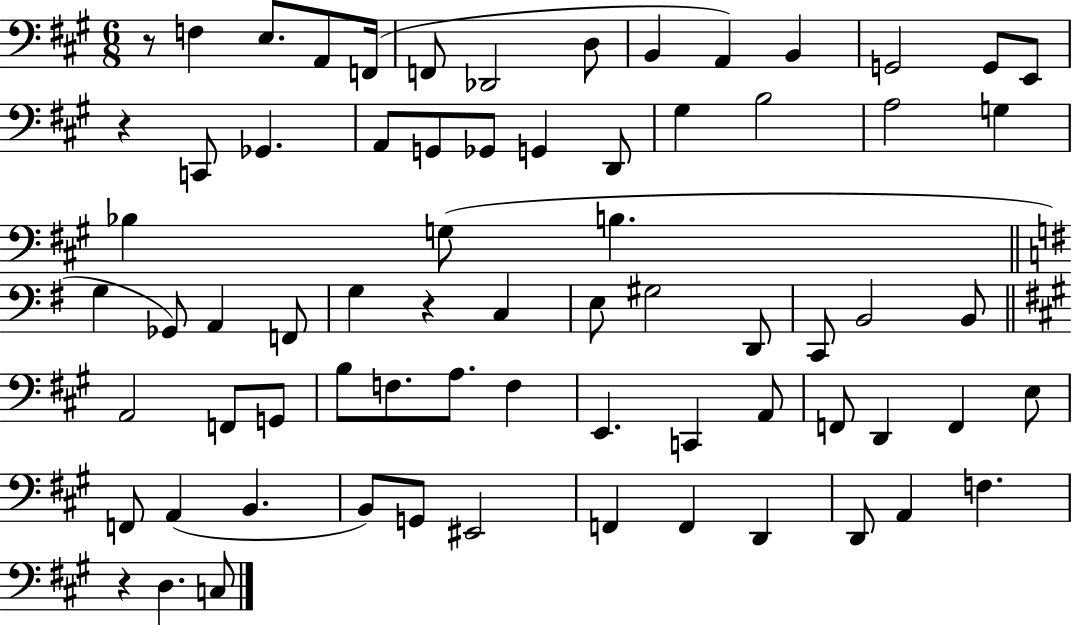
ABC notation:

X:1
T:
M:6/8
L:1/8
K:A clef=bass
z =F,2 E,3/2 A,, (=F,,/2 | =F,, _D,,4 =D, | B,,2 A,,2) B,,2 | =G,,4 =G,, E,, |
z2 =C,, _G,,3 | A,, =G,, _G,, =G,,2 D,, | G,2 B,4 | A,4 =G,2 |
_B,2 (=G, =B,3 ||
K:G clef=bass
G,2 _G,,) A,,2 =F,, | G,2 z2 C,2 | E, ^G,4 D,, | C,, B,,4 B,, ||
K:A clef=bass
A,,4 =F,, =G,, | B, =F,3/2 A,3/2 =F,2 | E,,3 =C,,2 A,, | =F,, D,,2 =F,,2 E, |
=F,, (A,,2 B,,3 | B,,) =G,, ^E,,4 | =F,,2 =F,,2 D,,2 | D,, A,,2 =F,3 |
z2 D,3 =C, |]